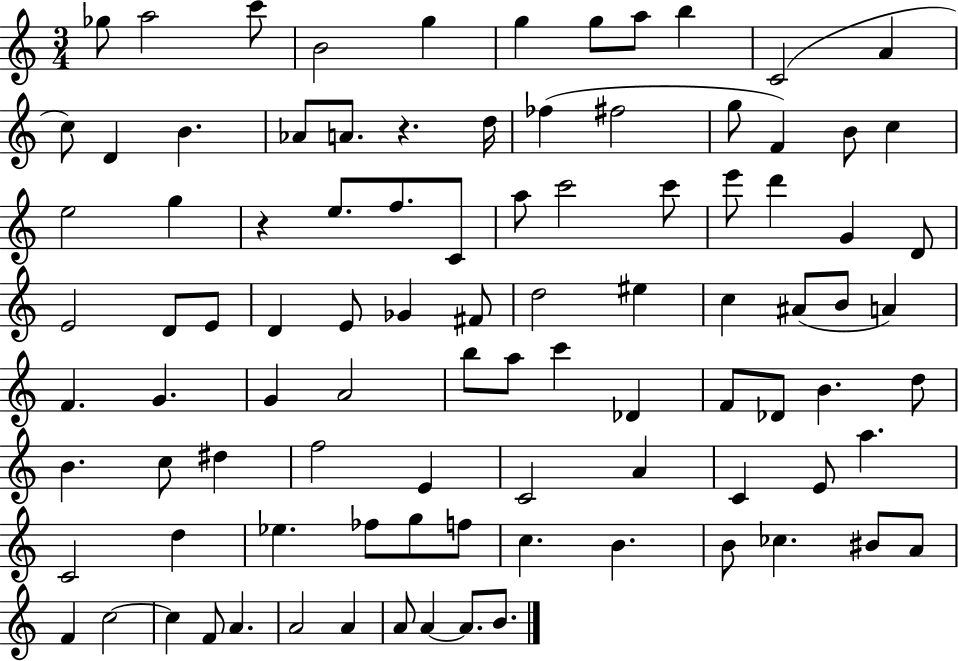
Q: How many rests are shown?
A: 2